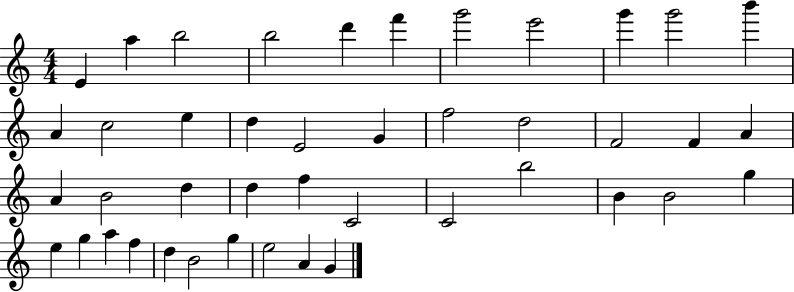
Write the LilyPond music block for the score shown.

{
  \clef treble
  \numericTimeSignature
  \time 4/4
  \key c \major
  e'4 a''4 b''2 | b''2 d'''4 f'''4 | g'''2 e'''2 | g'''4 g'''2 b'''4 | \break a'4 c''2 e''4 | d''4 e'2 g'4 | f''2 d''2 | f'2 f'4 a'4 | \break a'4 b'2 d''4 | d''4 f''4 c'2 | c'2 b''2 | b'4 b'2 g''4 | \break e''4 g''4 a''4 f''4 | d''4 b'2 g''4 | e''2 a'4 g'4 | \bar "|."
}